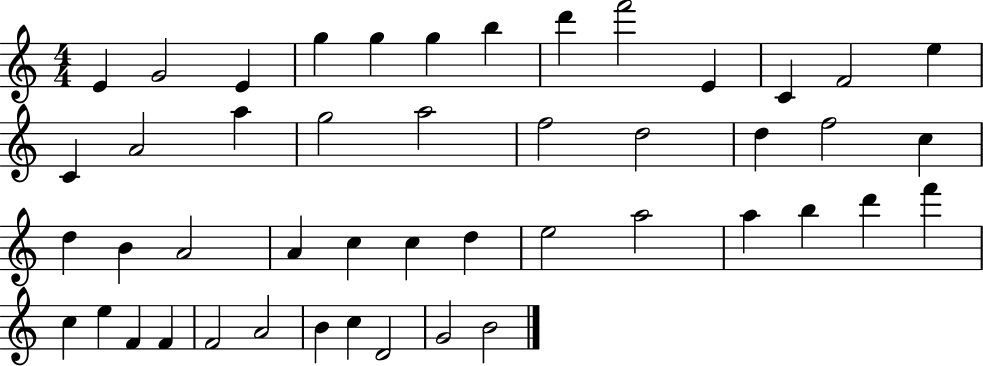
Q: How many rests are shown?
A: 0